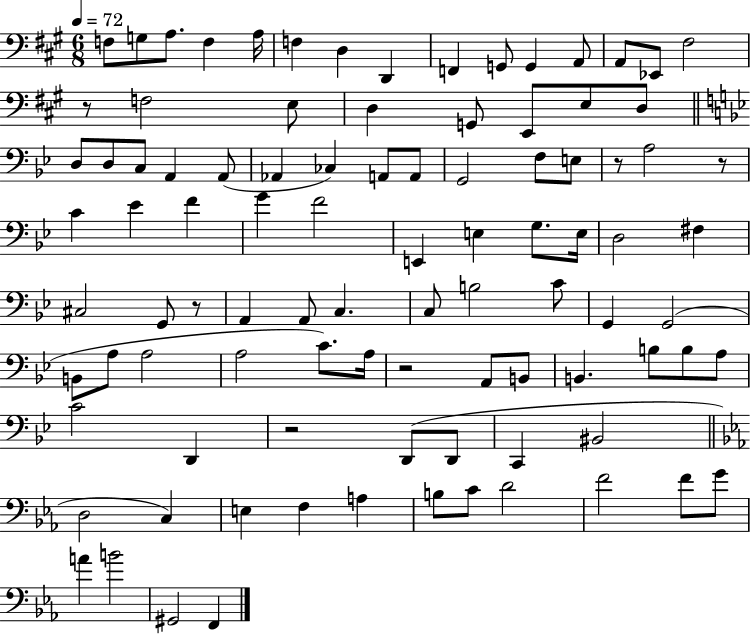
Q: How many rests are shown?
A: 6